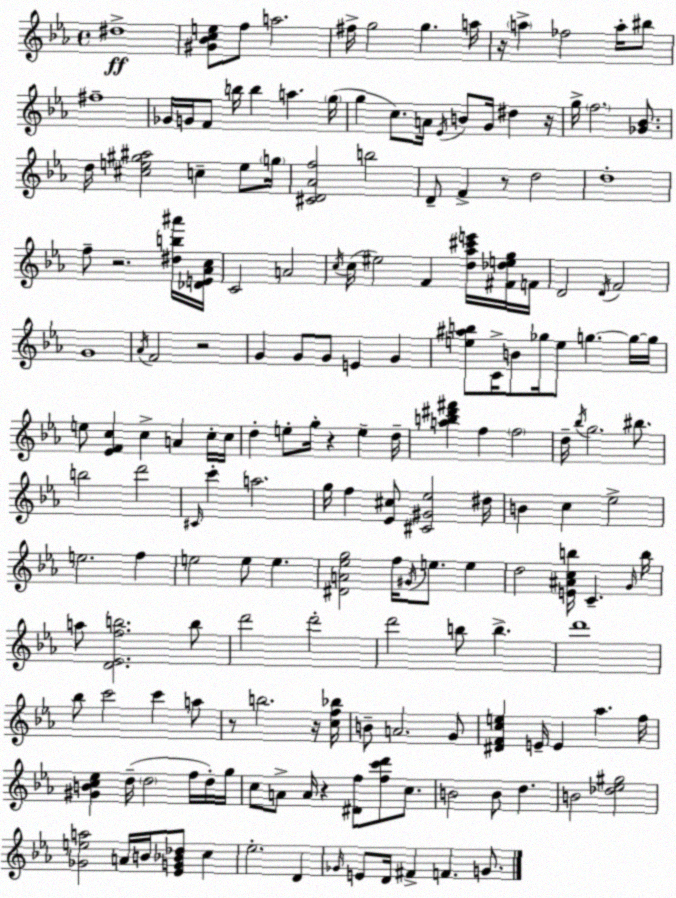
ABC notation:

X:1
T:
M:C
L:1/8
K:Eb
!ff!!accent!^d8 | [^GBc=e] f =a6 | !accent!^f/2 g4 g3 =a/2 | z/2 !accent!=a2 _f4 .=a/2 ^b |
!tenuto!^f8 | _G/2 =G/2 F =b/2 =b2 =a3 (=g/2 | g2 c3/2) =A/2 {/E/2} =B G/2 ^d2 z/2 | !accent!g/2 f6 [_GB]3/2 |
d/2 [^c=e^g^a]4 !tenuto!=c2 =e =g/2 | [^CDAf]4 =b4 | !tenuto!D !accent!F2 z d4 | .d8 |
!tenuto!f z6 [^d=b^a']/2 [_D=E_Ac]/2 | C4 =A4 | {/c/2} (c/2 ^e4) F2 [da^c'=e']/2 [^F_d=eg]/2 =F/2 | D4 {/D/2} F4 |
G8 | {/A/2} F4 z4 | G2 G G =E2 G2 | [=e^a=b] !accent!C/2 =B _g/2 =e =g3- =g/2- =g/2 |
=e [_EFc]2 !accent!c2 =A2 .c/2 c/2 | .d2 .=e .g/2 z2 !tenuto!=e2 !tenuto!d/2 | [=a=b^d'^f']2 =f2 =f4 | !tenuto!d/2 {/b/2} g6 ^b3/2 |
=b4 d'4 | {^C/2} .=c'2 =a6 | g/2 f2 [E^c] [^C^Ge]4 ^d/2 | =B2 c2 !accent!e4 |
=e6 f2 | =e4 =e =e3 | [^D=Aeg]4 f/2 {/^G/2} =e3/2 =e2 | d4 [=E^Ac=b]/2 !tenuto!C3 {G/2} =b/2 |
=a [DEf=b]6 =b | d'4 .d'4 | d'4 =b !accent!=b3 | d'8 |
b c'4 c'2 =a | z =b6 z/2 [cf_b]/2 | !tenuto!=B =A6 G | [^DFc=e]2 !tenuto!=E/2 =E2 a3 f/2 |
[^G=Bce]2 (!tenuto!d/2 d4 f/2 .d/2) =g/2 | c !accent!=A =A/2 z2 [^Df] [fc'=d'] c3/2 | =B4 =B d3 | =B4 [_de^g]4 |
[_G=e=a]4 =A/2 =B/2 [_E=G_B_d] c2 | .e6 D2 | {_G/2} =E D/2 !accent!^F2 =F3 =G3/2 |]